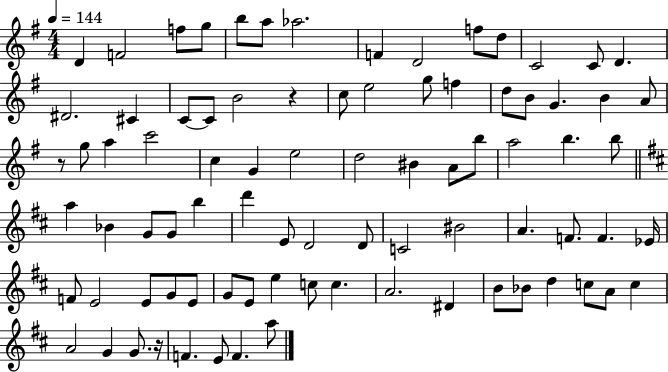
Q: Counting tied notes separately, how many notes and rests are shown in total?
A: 84